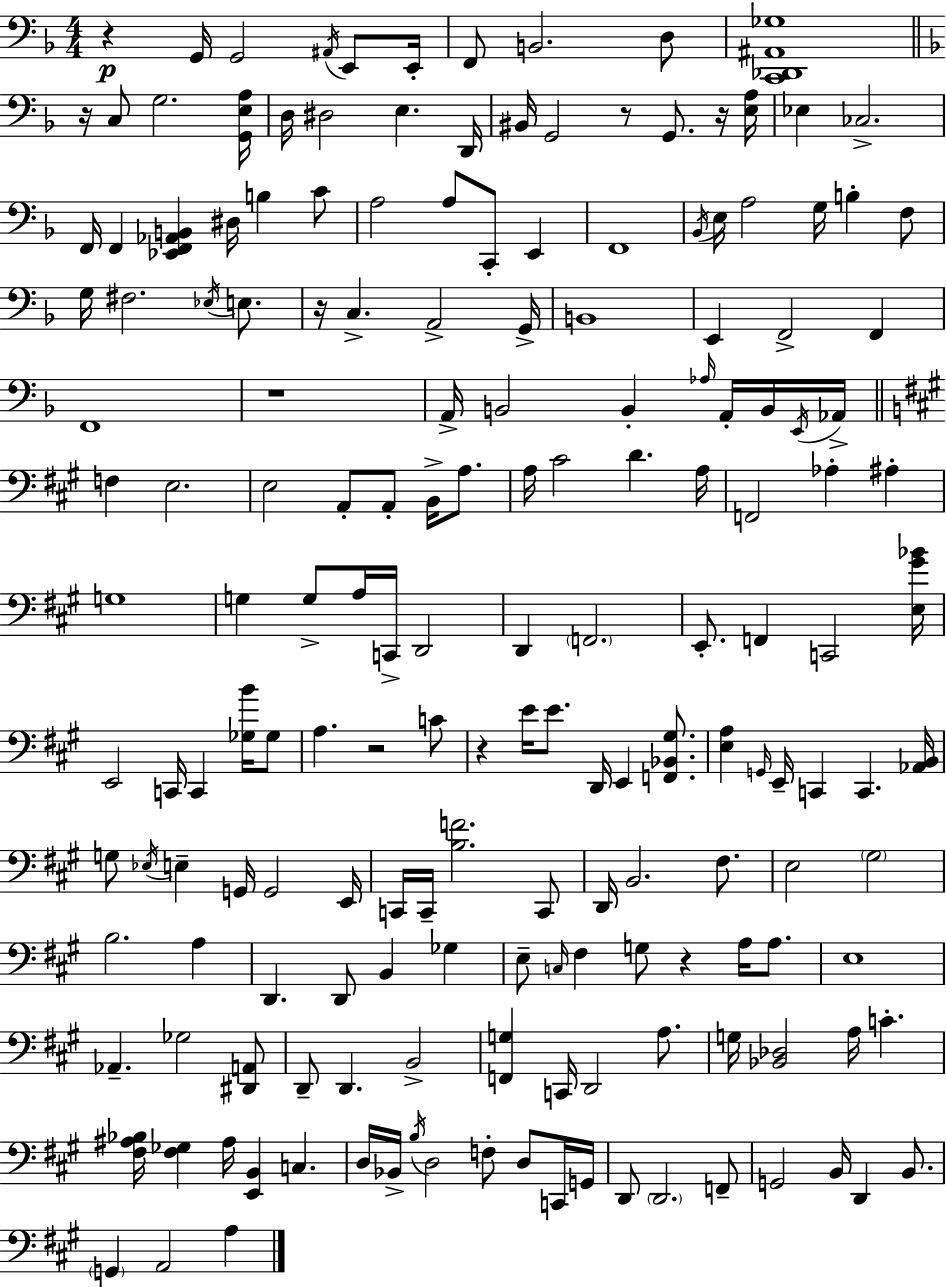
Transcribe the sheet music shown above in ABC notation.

X:1
T:
M:4/4
L:1/8
K:F clef=bass
!p!z2 G,,/2 G,,4 {/^A,,/2} E,, .E,,/2 | F,, =B,,6 D, | [C,,_D,,^A,,_G,]8 ||
K:F clef=bass
z/2 C, G,6 [G,,E,A,]/2 | D,/2 ^D,4 E,3 =D,,/2 | ^B,,/2 G,,4 z G,,3/2 z/2 [E,A,]/2 | _E,2 !accent!_C,6 |
F,,/2 F,,2 [_E,,F,,_A,,=B,,]2 ^D,/2 =B,2 C | A,4 A, .C,, E,,2 | F,,8 | {/B,,/2} E,/2 A,4 G,/2 .=B,2 F, |
G,/2 ^F,6 {/_E,/2} =E,3/2 | z/2 !accent!C,3 !accent!A,,4 !accent!G,,/2 | =B,,8 | E,,2 !accent!F,,4 F,,2 |
F,,8 | z8 | !accent!A,,/2 =B,,4 .=B,,2 {_A,/2} .=A,,/2 =B,,/2 {/E,,/2} !accent!_A,,/2 ||
K:A clef=bass
=F,2 E,6 | E,4 .A,, .A,, !accent!B,,/2 A,3/2 | A,/2 C4 D3 A,/2 | =F,,4 ._A,2 .^A,2 |
=G,8 | =G,2 !accent!=G, A,/2 !accent!=C,,/2 D,,4 | D,,2 =F,,6 | .E,,3/2 =F,,2 =C,,4 [E,G_B]/2 |
E,,4 =C,,/2 =C,,2 [_G,B]/2 _G, | A,3 z4 =C | z2 E/2 E3/2 D,,/2 E,,2 [=F,,_B,,G,]3/2 | [E,A,]2 {=G,,/2} !tenuto!E,,/2 =C,,2 =C,,3 [_A,,B,,]/2 |
=G, {/_E,/2} !tenuto!=E,2 =G,,/2 =G,,4 =E,,/2 | =C,,/2 !tenuto!=C,,/2 [B,=F]6 =C,, | D,,/2 B,,6 F,3/2 | E,4 G,4 |
B,6 A,2 | D,,3 D,, B,,2 _G,2 | !tenuto!E, {=C,/2} F,2 =G, z2 A,/2 A,3/2 | E,8 |
!tenuto!_A,,3 _G,4 [^D,,=A,,] | !tenuto!D,, D,,3 !accent!B,,4 | [=F,,=G,]2 =C,,/2 D,,4 A,3/2 | =G,/2 [_B,,_D,]4 A,/2 .=C3 |
[F,^A,_B,]/2 [F,_G,]2 ^A,/2 [E,,=B,,]2 =C,3 | D,/2 !accent!_B,,/2 {/=B,/2} D,4 .=F, D, =C,,/2 =G,,/2 | D,, D,,6 !tenuto!=F,, | =G,,4 B,,/2 D,,2 B,,3/2 |
=G,,2 A,,4 A,2 |]